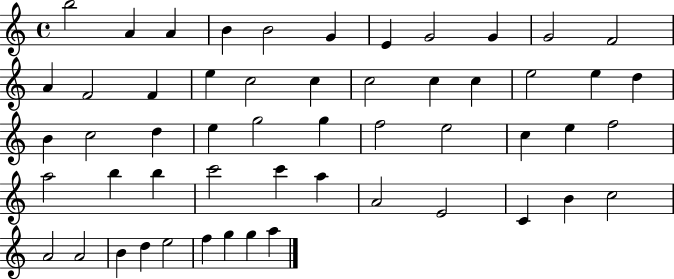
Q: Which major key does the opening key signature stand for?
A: C major